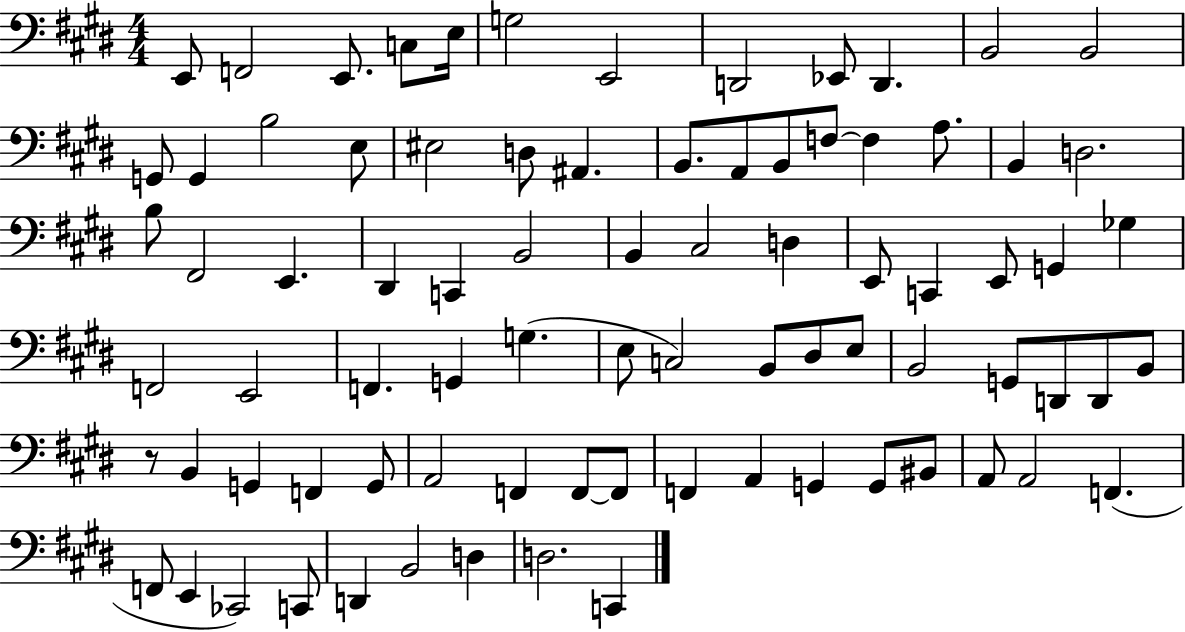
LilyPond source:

{
  \clef bass
  \numericTimeSignature
  \time 4/4
  \key e \major
  e,8 f,2 e,8. c8 e16 | g2 e,2 | d,2 ees,8 d,4. | b,2 b,2 | \break g,8 g,4 b2 e8 | eis2 d8 ais,4. | b,8. a,8 b,8 f8~ f4 a8. | b,4 d2. | \break b8 fis,2 e,4. | dis,4 c,4 b,2 | b,4 cis2 d4 | e,8 c,4 e,8 g,4 ges4 | \break f,2 e,2 | f,4. g,4 g4.( | e8 c2) b,8 dis8 e8 | b,2 g,8 d,8 d,8 b,8 | \break r8 b,4 g,4 f,4 g,8 | a,2 f,4 f,8~ f,8 | f,4 a,4 g,4 g,8 bis,8 | a,8 a,2 f,4.( | \break f,8 e,4 ces,2) c,8 | d,4 b,2 d4 | d2. c,4 | \bar "|."
}